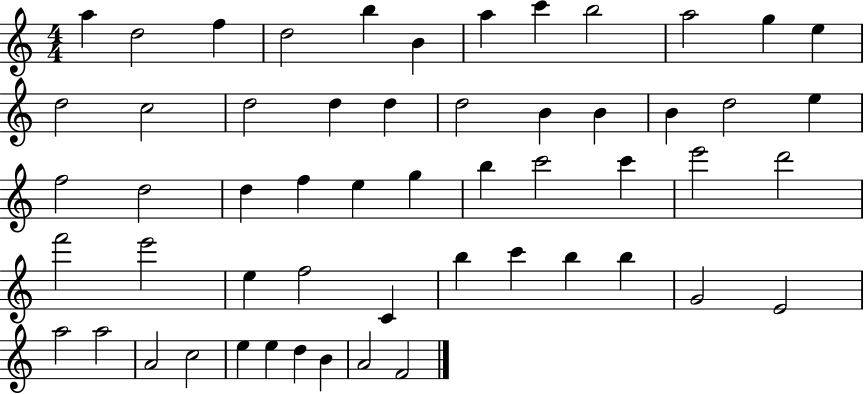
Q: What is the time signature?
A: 4/4